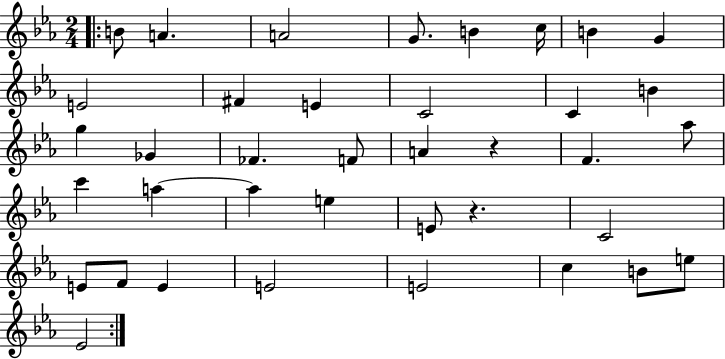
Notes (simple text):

B4/e A4/q. A4/h G4/e. B4/q C5/s B4/q G4/q E4/h F#4/q E4/q C4/h C4/q B4/q G5/q Gb4/q Fb4/q. F4/e A4/q R/q F4/q. Ab5/e C6/q A5/q A5/q E5/q E4/e R/q. C4/h E4/e F4/e E4/q E4/h E4/h C5/q B4/e E5/e Eb4/h